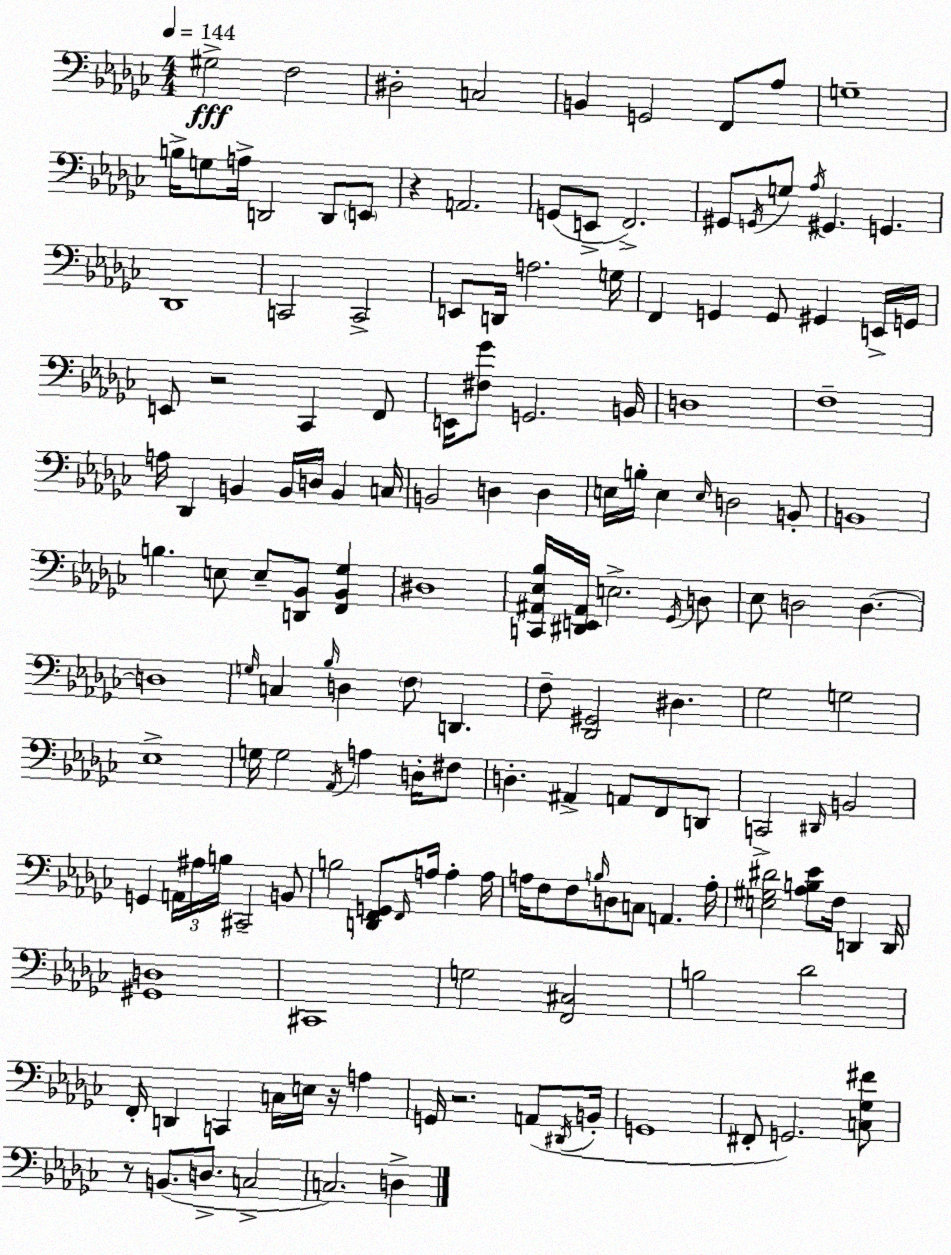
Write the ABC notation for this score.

X:1
T:
M:4/4
L:1/8
Q:1/4=144
K:Ebm clef=bass
!fff!!accent!^G,4 F,4 | .^D,4 =C,4 | =B,,2 =G,,4 F,, A, | !tenuto!=G,8 |
!accent!=B,/2 =G, !accent!=A,/2 =D,,4 =D,, =E,, | z2 =A,,6 | (=G,, !accent!=E,, !accent!F,,6) | ^G,, {/=G,,/2} =G, {/A,/2} ^G,,3 =G,,3 |
D,,8 | =C,,4 !accent!=C,,4 | =E,, =D,,/2 =A,6 =G,/2 | F,,2 =G,,2 =G,, ^G,,2 !accent!=E,,/2 =G,,/2 |
=E,, z4 C,,2 F,, | =E,,/2 [^F,G] =G,,6 =B,,/2 | =D,8 | !tenuto!F,8 |
=A,/2 D,,2 =B,,2 =B,,/2 =D,/2 =B,,2 =C,/2 | =B,,4 =D,2 =D,2 | =E,/2 .=B,/2 =E,2 {=E,/2} =D,4 .=B,, | =B,,8 |
=B,3 =E, !tenuto!=E, [=D,,_B,,] [F,,_B,,G,]2 | ^D,8 | [=C,,^A,,E,B,]/2 [^D,,=E,,^A,,]/2 !accent!=E,6 {/G,,/2} =D, | E, =D,4 =D,3- |
=D,8 | {=G,/2} =C,2 {B,/2} =D,2 F, =D,,3 | !tenuto!F, [D,,^G,,]4 ^D,3 | G,4 =G,4 |
!accent!E,8 | =G,/2 =G,4 {/A,,/2} =A,2 .=D,/2 ^F, | .=D,3 !accent!^A,,2 =A,, F,, =D,, | !accent!=C,,4 {^D,,/2} =B,,4 |
=G,,2 (3=A,,/2 ^A,/2 =B,/2 !tenuto!^C,,4 =B,, | =B,4 [=D,,F,,=G,,] {F,,/2} =A,/2 .=A,2 =A,/2 | =A,/2 F, F, {=B,/2} =D, =C, =A,,3 .=A,/2 | [=E,^G,^D]4 [A,=B,_E] F,/2 =D,,2 =D,,/2 |
[^G,,=D,]8 | ^C,,8 | =G,4 [F,,^C,]4 | =B,4 D4 |
.F,,/2 =D,,2 =C,,2 =C,/2 =E,/2 z/2 =A,2 | =G,,/2 z6 (=A,, {/^D,,/2} .=B,,/2 | =G,,8 | .^F,, =G,,6) [=C,_G,^F] |
z (=B,,3/2 !accent!=D,3/2 !accent!=C,4 | =C,6) !accent!=D,2 |]